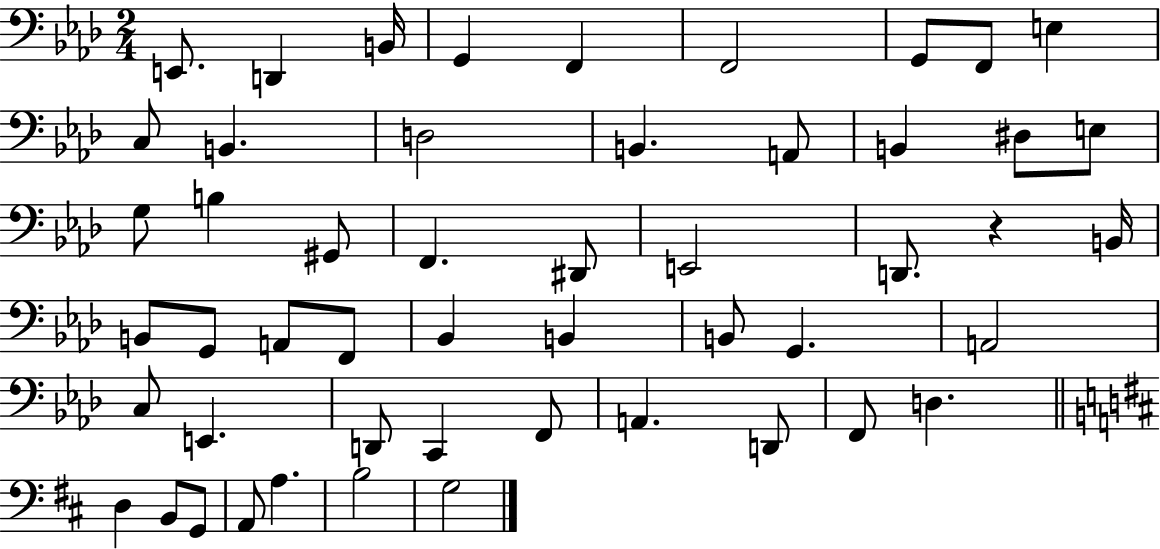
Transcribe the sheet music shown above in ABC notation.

X:1
T:
M:2/4
L:1/8
K:Ab clef=bass
=E,,3/2 =D,,2 =B,,/2 | G,,2 F,,2 | F,,4 | G,, F,, =E,2 |
C, =B,,3 | =D,4 | =B,,3 =A,, | =B,,2 ^D, =E, |
G, =B,2 ^G,, | F,,3 ^D,, | =E,,4 | =D,,3/2 z2 =B,,/2 |
=B,, G,, =A,, F,, | B,,2 =B,,2 | =B,, G,,3 | =A,,4 |
C, =E,,3 | =D,, C,,2 F,, | =A,,3 =D,, | F,, =D,3 ||
K:D clef=bass
D,2 B,, G,, | A,, A,3 | B,4 | G,4 |]